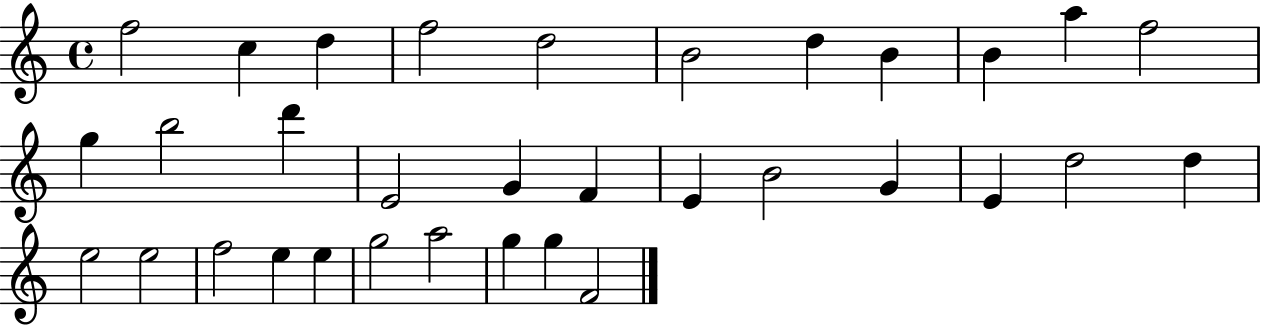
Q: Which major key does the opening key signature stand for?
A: C major